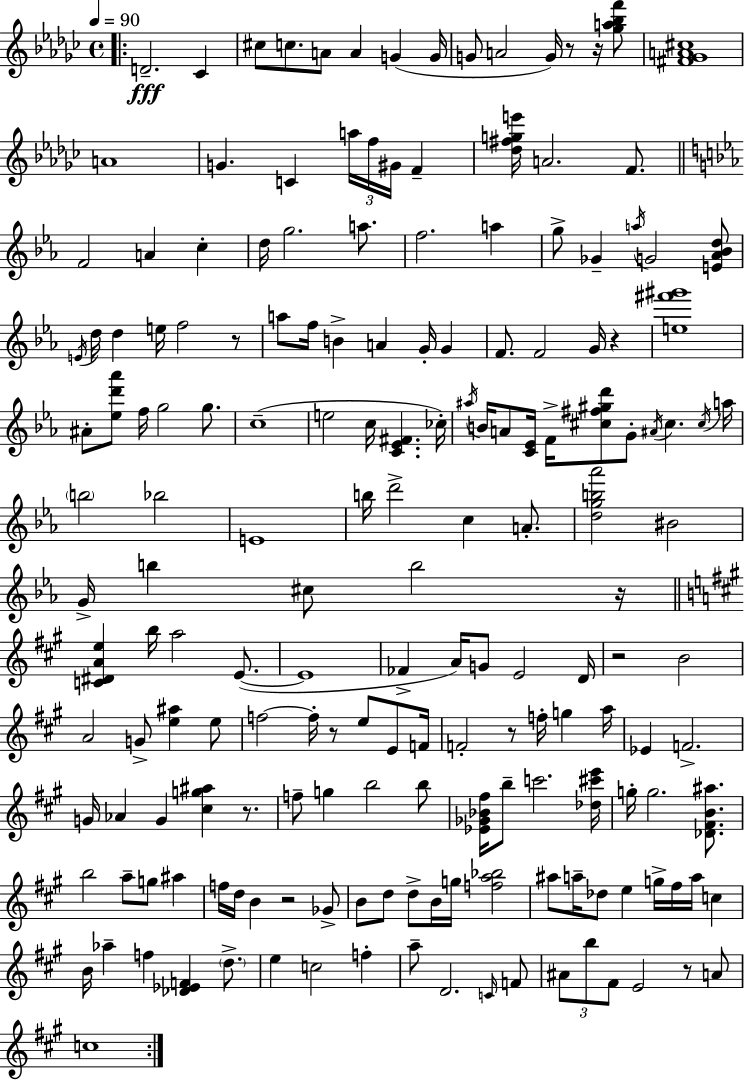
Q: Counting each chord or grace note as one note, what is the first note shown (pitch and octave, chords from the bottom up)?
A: D4